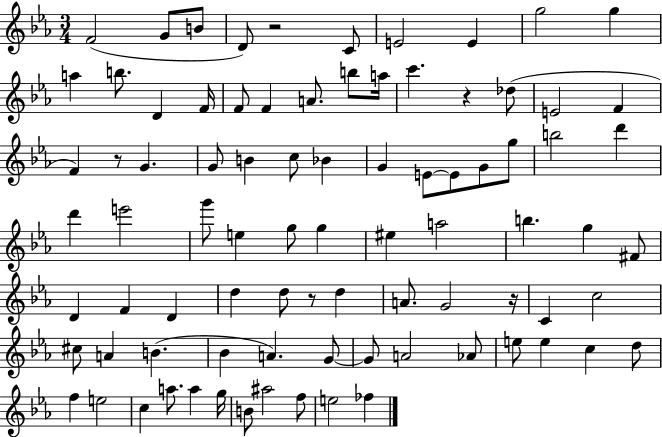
{
  \clef treble
  \numericTimeSignature
  \time 3/4
  \key ees \major
  f'2( g'8 b'8 | d'8) r2 c'8 | e'2 e'4 | g''2 g''4 | \break a''4 b''8. d'4 f'16 | f'8 f'4 a'8. b''8 a''16 | c'''4. r4 des''8( | e'2 f'4 | \break f'4) r8 g'4. | g'8 b'4 c''8 bes'4 | g'4 e'8~ e'8 g'8 g''8 | b''2 d'''4 | \break d'''4 e'''2 | g'''8 e''4 g''8 g''4 | eis''4 a''2 | b''4. g''4 fis'8 | \break d'4 f'4 d'4 | d''4 d''8 r8 d''4 | a'8. g'2 r16 | c'4 c''2 | \break cis''8 a'4 b'4.( | bes'4 a'4.) g'8~ | g'8 a'2 aes'8 | e''8 e''4 c''4 d''8 | \break f''4 e''2 | c''4 a''8. a''4 g''16 | b'8 ais''2 f''8 | e''2 fes''4 | \break \bar "|."
}